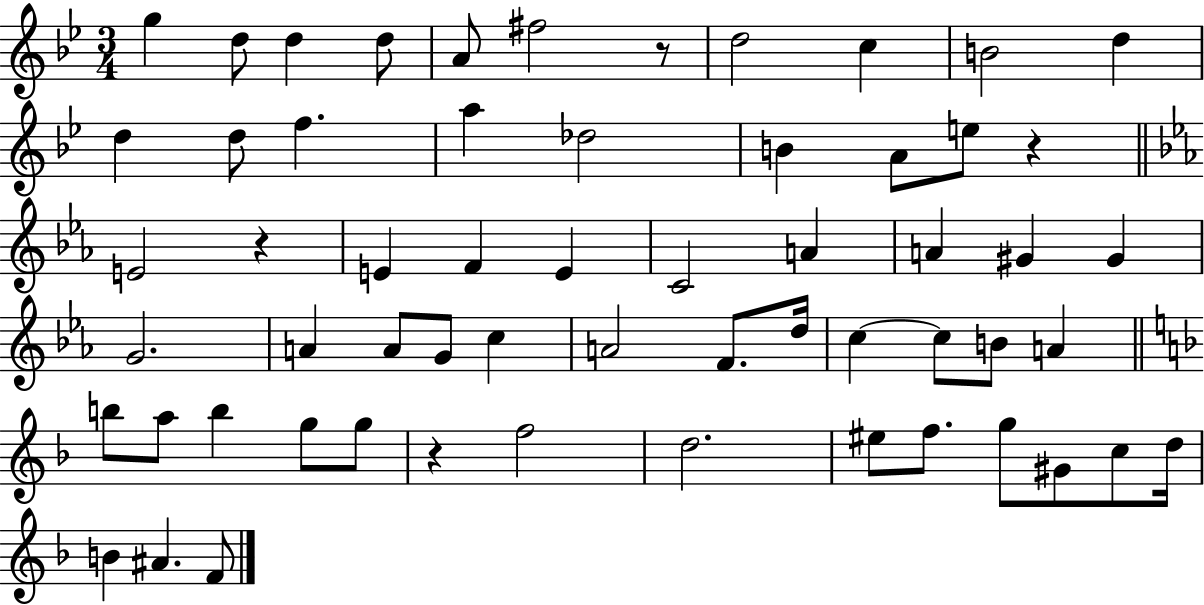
{
  \clef treble
  \numericTimeSignature
  \time 3/4
  \key bes \major
  g''4 d''8 d''4 d''8 | a'8 fis''2 r8 | d''2 c''4 | b'2 d''4 | \break d''4 d''8 f''4. | a''4 des''2 | b'4 a'8 e''8 r4 | \bar "||" \break \key c \minor e'2 r4 | e'4 f'4 e'4 | c'2 a'4 | a'4 gis'4 gis'4 | \break g'2. | a'4 a'8 g'8 c''4 | a'2 f'8. d''16 | c''4~ c''8 b'8 a'4 | \break \bar "||" \break \key f \major b''8 a''8 b''4 g''8 g''8 | r4 f''2 | d''2. | eis''8 f''8. g''8 gis'8 c''8 d''16 | \break b'4 ais'4. f'8 | \bar "|."
}